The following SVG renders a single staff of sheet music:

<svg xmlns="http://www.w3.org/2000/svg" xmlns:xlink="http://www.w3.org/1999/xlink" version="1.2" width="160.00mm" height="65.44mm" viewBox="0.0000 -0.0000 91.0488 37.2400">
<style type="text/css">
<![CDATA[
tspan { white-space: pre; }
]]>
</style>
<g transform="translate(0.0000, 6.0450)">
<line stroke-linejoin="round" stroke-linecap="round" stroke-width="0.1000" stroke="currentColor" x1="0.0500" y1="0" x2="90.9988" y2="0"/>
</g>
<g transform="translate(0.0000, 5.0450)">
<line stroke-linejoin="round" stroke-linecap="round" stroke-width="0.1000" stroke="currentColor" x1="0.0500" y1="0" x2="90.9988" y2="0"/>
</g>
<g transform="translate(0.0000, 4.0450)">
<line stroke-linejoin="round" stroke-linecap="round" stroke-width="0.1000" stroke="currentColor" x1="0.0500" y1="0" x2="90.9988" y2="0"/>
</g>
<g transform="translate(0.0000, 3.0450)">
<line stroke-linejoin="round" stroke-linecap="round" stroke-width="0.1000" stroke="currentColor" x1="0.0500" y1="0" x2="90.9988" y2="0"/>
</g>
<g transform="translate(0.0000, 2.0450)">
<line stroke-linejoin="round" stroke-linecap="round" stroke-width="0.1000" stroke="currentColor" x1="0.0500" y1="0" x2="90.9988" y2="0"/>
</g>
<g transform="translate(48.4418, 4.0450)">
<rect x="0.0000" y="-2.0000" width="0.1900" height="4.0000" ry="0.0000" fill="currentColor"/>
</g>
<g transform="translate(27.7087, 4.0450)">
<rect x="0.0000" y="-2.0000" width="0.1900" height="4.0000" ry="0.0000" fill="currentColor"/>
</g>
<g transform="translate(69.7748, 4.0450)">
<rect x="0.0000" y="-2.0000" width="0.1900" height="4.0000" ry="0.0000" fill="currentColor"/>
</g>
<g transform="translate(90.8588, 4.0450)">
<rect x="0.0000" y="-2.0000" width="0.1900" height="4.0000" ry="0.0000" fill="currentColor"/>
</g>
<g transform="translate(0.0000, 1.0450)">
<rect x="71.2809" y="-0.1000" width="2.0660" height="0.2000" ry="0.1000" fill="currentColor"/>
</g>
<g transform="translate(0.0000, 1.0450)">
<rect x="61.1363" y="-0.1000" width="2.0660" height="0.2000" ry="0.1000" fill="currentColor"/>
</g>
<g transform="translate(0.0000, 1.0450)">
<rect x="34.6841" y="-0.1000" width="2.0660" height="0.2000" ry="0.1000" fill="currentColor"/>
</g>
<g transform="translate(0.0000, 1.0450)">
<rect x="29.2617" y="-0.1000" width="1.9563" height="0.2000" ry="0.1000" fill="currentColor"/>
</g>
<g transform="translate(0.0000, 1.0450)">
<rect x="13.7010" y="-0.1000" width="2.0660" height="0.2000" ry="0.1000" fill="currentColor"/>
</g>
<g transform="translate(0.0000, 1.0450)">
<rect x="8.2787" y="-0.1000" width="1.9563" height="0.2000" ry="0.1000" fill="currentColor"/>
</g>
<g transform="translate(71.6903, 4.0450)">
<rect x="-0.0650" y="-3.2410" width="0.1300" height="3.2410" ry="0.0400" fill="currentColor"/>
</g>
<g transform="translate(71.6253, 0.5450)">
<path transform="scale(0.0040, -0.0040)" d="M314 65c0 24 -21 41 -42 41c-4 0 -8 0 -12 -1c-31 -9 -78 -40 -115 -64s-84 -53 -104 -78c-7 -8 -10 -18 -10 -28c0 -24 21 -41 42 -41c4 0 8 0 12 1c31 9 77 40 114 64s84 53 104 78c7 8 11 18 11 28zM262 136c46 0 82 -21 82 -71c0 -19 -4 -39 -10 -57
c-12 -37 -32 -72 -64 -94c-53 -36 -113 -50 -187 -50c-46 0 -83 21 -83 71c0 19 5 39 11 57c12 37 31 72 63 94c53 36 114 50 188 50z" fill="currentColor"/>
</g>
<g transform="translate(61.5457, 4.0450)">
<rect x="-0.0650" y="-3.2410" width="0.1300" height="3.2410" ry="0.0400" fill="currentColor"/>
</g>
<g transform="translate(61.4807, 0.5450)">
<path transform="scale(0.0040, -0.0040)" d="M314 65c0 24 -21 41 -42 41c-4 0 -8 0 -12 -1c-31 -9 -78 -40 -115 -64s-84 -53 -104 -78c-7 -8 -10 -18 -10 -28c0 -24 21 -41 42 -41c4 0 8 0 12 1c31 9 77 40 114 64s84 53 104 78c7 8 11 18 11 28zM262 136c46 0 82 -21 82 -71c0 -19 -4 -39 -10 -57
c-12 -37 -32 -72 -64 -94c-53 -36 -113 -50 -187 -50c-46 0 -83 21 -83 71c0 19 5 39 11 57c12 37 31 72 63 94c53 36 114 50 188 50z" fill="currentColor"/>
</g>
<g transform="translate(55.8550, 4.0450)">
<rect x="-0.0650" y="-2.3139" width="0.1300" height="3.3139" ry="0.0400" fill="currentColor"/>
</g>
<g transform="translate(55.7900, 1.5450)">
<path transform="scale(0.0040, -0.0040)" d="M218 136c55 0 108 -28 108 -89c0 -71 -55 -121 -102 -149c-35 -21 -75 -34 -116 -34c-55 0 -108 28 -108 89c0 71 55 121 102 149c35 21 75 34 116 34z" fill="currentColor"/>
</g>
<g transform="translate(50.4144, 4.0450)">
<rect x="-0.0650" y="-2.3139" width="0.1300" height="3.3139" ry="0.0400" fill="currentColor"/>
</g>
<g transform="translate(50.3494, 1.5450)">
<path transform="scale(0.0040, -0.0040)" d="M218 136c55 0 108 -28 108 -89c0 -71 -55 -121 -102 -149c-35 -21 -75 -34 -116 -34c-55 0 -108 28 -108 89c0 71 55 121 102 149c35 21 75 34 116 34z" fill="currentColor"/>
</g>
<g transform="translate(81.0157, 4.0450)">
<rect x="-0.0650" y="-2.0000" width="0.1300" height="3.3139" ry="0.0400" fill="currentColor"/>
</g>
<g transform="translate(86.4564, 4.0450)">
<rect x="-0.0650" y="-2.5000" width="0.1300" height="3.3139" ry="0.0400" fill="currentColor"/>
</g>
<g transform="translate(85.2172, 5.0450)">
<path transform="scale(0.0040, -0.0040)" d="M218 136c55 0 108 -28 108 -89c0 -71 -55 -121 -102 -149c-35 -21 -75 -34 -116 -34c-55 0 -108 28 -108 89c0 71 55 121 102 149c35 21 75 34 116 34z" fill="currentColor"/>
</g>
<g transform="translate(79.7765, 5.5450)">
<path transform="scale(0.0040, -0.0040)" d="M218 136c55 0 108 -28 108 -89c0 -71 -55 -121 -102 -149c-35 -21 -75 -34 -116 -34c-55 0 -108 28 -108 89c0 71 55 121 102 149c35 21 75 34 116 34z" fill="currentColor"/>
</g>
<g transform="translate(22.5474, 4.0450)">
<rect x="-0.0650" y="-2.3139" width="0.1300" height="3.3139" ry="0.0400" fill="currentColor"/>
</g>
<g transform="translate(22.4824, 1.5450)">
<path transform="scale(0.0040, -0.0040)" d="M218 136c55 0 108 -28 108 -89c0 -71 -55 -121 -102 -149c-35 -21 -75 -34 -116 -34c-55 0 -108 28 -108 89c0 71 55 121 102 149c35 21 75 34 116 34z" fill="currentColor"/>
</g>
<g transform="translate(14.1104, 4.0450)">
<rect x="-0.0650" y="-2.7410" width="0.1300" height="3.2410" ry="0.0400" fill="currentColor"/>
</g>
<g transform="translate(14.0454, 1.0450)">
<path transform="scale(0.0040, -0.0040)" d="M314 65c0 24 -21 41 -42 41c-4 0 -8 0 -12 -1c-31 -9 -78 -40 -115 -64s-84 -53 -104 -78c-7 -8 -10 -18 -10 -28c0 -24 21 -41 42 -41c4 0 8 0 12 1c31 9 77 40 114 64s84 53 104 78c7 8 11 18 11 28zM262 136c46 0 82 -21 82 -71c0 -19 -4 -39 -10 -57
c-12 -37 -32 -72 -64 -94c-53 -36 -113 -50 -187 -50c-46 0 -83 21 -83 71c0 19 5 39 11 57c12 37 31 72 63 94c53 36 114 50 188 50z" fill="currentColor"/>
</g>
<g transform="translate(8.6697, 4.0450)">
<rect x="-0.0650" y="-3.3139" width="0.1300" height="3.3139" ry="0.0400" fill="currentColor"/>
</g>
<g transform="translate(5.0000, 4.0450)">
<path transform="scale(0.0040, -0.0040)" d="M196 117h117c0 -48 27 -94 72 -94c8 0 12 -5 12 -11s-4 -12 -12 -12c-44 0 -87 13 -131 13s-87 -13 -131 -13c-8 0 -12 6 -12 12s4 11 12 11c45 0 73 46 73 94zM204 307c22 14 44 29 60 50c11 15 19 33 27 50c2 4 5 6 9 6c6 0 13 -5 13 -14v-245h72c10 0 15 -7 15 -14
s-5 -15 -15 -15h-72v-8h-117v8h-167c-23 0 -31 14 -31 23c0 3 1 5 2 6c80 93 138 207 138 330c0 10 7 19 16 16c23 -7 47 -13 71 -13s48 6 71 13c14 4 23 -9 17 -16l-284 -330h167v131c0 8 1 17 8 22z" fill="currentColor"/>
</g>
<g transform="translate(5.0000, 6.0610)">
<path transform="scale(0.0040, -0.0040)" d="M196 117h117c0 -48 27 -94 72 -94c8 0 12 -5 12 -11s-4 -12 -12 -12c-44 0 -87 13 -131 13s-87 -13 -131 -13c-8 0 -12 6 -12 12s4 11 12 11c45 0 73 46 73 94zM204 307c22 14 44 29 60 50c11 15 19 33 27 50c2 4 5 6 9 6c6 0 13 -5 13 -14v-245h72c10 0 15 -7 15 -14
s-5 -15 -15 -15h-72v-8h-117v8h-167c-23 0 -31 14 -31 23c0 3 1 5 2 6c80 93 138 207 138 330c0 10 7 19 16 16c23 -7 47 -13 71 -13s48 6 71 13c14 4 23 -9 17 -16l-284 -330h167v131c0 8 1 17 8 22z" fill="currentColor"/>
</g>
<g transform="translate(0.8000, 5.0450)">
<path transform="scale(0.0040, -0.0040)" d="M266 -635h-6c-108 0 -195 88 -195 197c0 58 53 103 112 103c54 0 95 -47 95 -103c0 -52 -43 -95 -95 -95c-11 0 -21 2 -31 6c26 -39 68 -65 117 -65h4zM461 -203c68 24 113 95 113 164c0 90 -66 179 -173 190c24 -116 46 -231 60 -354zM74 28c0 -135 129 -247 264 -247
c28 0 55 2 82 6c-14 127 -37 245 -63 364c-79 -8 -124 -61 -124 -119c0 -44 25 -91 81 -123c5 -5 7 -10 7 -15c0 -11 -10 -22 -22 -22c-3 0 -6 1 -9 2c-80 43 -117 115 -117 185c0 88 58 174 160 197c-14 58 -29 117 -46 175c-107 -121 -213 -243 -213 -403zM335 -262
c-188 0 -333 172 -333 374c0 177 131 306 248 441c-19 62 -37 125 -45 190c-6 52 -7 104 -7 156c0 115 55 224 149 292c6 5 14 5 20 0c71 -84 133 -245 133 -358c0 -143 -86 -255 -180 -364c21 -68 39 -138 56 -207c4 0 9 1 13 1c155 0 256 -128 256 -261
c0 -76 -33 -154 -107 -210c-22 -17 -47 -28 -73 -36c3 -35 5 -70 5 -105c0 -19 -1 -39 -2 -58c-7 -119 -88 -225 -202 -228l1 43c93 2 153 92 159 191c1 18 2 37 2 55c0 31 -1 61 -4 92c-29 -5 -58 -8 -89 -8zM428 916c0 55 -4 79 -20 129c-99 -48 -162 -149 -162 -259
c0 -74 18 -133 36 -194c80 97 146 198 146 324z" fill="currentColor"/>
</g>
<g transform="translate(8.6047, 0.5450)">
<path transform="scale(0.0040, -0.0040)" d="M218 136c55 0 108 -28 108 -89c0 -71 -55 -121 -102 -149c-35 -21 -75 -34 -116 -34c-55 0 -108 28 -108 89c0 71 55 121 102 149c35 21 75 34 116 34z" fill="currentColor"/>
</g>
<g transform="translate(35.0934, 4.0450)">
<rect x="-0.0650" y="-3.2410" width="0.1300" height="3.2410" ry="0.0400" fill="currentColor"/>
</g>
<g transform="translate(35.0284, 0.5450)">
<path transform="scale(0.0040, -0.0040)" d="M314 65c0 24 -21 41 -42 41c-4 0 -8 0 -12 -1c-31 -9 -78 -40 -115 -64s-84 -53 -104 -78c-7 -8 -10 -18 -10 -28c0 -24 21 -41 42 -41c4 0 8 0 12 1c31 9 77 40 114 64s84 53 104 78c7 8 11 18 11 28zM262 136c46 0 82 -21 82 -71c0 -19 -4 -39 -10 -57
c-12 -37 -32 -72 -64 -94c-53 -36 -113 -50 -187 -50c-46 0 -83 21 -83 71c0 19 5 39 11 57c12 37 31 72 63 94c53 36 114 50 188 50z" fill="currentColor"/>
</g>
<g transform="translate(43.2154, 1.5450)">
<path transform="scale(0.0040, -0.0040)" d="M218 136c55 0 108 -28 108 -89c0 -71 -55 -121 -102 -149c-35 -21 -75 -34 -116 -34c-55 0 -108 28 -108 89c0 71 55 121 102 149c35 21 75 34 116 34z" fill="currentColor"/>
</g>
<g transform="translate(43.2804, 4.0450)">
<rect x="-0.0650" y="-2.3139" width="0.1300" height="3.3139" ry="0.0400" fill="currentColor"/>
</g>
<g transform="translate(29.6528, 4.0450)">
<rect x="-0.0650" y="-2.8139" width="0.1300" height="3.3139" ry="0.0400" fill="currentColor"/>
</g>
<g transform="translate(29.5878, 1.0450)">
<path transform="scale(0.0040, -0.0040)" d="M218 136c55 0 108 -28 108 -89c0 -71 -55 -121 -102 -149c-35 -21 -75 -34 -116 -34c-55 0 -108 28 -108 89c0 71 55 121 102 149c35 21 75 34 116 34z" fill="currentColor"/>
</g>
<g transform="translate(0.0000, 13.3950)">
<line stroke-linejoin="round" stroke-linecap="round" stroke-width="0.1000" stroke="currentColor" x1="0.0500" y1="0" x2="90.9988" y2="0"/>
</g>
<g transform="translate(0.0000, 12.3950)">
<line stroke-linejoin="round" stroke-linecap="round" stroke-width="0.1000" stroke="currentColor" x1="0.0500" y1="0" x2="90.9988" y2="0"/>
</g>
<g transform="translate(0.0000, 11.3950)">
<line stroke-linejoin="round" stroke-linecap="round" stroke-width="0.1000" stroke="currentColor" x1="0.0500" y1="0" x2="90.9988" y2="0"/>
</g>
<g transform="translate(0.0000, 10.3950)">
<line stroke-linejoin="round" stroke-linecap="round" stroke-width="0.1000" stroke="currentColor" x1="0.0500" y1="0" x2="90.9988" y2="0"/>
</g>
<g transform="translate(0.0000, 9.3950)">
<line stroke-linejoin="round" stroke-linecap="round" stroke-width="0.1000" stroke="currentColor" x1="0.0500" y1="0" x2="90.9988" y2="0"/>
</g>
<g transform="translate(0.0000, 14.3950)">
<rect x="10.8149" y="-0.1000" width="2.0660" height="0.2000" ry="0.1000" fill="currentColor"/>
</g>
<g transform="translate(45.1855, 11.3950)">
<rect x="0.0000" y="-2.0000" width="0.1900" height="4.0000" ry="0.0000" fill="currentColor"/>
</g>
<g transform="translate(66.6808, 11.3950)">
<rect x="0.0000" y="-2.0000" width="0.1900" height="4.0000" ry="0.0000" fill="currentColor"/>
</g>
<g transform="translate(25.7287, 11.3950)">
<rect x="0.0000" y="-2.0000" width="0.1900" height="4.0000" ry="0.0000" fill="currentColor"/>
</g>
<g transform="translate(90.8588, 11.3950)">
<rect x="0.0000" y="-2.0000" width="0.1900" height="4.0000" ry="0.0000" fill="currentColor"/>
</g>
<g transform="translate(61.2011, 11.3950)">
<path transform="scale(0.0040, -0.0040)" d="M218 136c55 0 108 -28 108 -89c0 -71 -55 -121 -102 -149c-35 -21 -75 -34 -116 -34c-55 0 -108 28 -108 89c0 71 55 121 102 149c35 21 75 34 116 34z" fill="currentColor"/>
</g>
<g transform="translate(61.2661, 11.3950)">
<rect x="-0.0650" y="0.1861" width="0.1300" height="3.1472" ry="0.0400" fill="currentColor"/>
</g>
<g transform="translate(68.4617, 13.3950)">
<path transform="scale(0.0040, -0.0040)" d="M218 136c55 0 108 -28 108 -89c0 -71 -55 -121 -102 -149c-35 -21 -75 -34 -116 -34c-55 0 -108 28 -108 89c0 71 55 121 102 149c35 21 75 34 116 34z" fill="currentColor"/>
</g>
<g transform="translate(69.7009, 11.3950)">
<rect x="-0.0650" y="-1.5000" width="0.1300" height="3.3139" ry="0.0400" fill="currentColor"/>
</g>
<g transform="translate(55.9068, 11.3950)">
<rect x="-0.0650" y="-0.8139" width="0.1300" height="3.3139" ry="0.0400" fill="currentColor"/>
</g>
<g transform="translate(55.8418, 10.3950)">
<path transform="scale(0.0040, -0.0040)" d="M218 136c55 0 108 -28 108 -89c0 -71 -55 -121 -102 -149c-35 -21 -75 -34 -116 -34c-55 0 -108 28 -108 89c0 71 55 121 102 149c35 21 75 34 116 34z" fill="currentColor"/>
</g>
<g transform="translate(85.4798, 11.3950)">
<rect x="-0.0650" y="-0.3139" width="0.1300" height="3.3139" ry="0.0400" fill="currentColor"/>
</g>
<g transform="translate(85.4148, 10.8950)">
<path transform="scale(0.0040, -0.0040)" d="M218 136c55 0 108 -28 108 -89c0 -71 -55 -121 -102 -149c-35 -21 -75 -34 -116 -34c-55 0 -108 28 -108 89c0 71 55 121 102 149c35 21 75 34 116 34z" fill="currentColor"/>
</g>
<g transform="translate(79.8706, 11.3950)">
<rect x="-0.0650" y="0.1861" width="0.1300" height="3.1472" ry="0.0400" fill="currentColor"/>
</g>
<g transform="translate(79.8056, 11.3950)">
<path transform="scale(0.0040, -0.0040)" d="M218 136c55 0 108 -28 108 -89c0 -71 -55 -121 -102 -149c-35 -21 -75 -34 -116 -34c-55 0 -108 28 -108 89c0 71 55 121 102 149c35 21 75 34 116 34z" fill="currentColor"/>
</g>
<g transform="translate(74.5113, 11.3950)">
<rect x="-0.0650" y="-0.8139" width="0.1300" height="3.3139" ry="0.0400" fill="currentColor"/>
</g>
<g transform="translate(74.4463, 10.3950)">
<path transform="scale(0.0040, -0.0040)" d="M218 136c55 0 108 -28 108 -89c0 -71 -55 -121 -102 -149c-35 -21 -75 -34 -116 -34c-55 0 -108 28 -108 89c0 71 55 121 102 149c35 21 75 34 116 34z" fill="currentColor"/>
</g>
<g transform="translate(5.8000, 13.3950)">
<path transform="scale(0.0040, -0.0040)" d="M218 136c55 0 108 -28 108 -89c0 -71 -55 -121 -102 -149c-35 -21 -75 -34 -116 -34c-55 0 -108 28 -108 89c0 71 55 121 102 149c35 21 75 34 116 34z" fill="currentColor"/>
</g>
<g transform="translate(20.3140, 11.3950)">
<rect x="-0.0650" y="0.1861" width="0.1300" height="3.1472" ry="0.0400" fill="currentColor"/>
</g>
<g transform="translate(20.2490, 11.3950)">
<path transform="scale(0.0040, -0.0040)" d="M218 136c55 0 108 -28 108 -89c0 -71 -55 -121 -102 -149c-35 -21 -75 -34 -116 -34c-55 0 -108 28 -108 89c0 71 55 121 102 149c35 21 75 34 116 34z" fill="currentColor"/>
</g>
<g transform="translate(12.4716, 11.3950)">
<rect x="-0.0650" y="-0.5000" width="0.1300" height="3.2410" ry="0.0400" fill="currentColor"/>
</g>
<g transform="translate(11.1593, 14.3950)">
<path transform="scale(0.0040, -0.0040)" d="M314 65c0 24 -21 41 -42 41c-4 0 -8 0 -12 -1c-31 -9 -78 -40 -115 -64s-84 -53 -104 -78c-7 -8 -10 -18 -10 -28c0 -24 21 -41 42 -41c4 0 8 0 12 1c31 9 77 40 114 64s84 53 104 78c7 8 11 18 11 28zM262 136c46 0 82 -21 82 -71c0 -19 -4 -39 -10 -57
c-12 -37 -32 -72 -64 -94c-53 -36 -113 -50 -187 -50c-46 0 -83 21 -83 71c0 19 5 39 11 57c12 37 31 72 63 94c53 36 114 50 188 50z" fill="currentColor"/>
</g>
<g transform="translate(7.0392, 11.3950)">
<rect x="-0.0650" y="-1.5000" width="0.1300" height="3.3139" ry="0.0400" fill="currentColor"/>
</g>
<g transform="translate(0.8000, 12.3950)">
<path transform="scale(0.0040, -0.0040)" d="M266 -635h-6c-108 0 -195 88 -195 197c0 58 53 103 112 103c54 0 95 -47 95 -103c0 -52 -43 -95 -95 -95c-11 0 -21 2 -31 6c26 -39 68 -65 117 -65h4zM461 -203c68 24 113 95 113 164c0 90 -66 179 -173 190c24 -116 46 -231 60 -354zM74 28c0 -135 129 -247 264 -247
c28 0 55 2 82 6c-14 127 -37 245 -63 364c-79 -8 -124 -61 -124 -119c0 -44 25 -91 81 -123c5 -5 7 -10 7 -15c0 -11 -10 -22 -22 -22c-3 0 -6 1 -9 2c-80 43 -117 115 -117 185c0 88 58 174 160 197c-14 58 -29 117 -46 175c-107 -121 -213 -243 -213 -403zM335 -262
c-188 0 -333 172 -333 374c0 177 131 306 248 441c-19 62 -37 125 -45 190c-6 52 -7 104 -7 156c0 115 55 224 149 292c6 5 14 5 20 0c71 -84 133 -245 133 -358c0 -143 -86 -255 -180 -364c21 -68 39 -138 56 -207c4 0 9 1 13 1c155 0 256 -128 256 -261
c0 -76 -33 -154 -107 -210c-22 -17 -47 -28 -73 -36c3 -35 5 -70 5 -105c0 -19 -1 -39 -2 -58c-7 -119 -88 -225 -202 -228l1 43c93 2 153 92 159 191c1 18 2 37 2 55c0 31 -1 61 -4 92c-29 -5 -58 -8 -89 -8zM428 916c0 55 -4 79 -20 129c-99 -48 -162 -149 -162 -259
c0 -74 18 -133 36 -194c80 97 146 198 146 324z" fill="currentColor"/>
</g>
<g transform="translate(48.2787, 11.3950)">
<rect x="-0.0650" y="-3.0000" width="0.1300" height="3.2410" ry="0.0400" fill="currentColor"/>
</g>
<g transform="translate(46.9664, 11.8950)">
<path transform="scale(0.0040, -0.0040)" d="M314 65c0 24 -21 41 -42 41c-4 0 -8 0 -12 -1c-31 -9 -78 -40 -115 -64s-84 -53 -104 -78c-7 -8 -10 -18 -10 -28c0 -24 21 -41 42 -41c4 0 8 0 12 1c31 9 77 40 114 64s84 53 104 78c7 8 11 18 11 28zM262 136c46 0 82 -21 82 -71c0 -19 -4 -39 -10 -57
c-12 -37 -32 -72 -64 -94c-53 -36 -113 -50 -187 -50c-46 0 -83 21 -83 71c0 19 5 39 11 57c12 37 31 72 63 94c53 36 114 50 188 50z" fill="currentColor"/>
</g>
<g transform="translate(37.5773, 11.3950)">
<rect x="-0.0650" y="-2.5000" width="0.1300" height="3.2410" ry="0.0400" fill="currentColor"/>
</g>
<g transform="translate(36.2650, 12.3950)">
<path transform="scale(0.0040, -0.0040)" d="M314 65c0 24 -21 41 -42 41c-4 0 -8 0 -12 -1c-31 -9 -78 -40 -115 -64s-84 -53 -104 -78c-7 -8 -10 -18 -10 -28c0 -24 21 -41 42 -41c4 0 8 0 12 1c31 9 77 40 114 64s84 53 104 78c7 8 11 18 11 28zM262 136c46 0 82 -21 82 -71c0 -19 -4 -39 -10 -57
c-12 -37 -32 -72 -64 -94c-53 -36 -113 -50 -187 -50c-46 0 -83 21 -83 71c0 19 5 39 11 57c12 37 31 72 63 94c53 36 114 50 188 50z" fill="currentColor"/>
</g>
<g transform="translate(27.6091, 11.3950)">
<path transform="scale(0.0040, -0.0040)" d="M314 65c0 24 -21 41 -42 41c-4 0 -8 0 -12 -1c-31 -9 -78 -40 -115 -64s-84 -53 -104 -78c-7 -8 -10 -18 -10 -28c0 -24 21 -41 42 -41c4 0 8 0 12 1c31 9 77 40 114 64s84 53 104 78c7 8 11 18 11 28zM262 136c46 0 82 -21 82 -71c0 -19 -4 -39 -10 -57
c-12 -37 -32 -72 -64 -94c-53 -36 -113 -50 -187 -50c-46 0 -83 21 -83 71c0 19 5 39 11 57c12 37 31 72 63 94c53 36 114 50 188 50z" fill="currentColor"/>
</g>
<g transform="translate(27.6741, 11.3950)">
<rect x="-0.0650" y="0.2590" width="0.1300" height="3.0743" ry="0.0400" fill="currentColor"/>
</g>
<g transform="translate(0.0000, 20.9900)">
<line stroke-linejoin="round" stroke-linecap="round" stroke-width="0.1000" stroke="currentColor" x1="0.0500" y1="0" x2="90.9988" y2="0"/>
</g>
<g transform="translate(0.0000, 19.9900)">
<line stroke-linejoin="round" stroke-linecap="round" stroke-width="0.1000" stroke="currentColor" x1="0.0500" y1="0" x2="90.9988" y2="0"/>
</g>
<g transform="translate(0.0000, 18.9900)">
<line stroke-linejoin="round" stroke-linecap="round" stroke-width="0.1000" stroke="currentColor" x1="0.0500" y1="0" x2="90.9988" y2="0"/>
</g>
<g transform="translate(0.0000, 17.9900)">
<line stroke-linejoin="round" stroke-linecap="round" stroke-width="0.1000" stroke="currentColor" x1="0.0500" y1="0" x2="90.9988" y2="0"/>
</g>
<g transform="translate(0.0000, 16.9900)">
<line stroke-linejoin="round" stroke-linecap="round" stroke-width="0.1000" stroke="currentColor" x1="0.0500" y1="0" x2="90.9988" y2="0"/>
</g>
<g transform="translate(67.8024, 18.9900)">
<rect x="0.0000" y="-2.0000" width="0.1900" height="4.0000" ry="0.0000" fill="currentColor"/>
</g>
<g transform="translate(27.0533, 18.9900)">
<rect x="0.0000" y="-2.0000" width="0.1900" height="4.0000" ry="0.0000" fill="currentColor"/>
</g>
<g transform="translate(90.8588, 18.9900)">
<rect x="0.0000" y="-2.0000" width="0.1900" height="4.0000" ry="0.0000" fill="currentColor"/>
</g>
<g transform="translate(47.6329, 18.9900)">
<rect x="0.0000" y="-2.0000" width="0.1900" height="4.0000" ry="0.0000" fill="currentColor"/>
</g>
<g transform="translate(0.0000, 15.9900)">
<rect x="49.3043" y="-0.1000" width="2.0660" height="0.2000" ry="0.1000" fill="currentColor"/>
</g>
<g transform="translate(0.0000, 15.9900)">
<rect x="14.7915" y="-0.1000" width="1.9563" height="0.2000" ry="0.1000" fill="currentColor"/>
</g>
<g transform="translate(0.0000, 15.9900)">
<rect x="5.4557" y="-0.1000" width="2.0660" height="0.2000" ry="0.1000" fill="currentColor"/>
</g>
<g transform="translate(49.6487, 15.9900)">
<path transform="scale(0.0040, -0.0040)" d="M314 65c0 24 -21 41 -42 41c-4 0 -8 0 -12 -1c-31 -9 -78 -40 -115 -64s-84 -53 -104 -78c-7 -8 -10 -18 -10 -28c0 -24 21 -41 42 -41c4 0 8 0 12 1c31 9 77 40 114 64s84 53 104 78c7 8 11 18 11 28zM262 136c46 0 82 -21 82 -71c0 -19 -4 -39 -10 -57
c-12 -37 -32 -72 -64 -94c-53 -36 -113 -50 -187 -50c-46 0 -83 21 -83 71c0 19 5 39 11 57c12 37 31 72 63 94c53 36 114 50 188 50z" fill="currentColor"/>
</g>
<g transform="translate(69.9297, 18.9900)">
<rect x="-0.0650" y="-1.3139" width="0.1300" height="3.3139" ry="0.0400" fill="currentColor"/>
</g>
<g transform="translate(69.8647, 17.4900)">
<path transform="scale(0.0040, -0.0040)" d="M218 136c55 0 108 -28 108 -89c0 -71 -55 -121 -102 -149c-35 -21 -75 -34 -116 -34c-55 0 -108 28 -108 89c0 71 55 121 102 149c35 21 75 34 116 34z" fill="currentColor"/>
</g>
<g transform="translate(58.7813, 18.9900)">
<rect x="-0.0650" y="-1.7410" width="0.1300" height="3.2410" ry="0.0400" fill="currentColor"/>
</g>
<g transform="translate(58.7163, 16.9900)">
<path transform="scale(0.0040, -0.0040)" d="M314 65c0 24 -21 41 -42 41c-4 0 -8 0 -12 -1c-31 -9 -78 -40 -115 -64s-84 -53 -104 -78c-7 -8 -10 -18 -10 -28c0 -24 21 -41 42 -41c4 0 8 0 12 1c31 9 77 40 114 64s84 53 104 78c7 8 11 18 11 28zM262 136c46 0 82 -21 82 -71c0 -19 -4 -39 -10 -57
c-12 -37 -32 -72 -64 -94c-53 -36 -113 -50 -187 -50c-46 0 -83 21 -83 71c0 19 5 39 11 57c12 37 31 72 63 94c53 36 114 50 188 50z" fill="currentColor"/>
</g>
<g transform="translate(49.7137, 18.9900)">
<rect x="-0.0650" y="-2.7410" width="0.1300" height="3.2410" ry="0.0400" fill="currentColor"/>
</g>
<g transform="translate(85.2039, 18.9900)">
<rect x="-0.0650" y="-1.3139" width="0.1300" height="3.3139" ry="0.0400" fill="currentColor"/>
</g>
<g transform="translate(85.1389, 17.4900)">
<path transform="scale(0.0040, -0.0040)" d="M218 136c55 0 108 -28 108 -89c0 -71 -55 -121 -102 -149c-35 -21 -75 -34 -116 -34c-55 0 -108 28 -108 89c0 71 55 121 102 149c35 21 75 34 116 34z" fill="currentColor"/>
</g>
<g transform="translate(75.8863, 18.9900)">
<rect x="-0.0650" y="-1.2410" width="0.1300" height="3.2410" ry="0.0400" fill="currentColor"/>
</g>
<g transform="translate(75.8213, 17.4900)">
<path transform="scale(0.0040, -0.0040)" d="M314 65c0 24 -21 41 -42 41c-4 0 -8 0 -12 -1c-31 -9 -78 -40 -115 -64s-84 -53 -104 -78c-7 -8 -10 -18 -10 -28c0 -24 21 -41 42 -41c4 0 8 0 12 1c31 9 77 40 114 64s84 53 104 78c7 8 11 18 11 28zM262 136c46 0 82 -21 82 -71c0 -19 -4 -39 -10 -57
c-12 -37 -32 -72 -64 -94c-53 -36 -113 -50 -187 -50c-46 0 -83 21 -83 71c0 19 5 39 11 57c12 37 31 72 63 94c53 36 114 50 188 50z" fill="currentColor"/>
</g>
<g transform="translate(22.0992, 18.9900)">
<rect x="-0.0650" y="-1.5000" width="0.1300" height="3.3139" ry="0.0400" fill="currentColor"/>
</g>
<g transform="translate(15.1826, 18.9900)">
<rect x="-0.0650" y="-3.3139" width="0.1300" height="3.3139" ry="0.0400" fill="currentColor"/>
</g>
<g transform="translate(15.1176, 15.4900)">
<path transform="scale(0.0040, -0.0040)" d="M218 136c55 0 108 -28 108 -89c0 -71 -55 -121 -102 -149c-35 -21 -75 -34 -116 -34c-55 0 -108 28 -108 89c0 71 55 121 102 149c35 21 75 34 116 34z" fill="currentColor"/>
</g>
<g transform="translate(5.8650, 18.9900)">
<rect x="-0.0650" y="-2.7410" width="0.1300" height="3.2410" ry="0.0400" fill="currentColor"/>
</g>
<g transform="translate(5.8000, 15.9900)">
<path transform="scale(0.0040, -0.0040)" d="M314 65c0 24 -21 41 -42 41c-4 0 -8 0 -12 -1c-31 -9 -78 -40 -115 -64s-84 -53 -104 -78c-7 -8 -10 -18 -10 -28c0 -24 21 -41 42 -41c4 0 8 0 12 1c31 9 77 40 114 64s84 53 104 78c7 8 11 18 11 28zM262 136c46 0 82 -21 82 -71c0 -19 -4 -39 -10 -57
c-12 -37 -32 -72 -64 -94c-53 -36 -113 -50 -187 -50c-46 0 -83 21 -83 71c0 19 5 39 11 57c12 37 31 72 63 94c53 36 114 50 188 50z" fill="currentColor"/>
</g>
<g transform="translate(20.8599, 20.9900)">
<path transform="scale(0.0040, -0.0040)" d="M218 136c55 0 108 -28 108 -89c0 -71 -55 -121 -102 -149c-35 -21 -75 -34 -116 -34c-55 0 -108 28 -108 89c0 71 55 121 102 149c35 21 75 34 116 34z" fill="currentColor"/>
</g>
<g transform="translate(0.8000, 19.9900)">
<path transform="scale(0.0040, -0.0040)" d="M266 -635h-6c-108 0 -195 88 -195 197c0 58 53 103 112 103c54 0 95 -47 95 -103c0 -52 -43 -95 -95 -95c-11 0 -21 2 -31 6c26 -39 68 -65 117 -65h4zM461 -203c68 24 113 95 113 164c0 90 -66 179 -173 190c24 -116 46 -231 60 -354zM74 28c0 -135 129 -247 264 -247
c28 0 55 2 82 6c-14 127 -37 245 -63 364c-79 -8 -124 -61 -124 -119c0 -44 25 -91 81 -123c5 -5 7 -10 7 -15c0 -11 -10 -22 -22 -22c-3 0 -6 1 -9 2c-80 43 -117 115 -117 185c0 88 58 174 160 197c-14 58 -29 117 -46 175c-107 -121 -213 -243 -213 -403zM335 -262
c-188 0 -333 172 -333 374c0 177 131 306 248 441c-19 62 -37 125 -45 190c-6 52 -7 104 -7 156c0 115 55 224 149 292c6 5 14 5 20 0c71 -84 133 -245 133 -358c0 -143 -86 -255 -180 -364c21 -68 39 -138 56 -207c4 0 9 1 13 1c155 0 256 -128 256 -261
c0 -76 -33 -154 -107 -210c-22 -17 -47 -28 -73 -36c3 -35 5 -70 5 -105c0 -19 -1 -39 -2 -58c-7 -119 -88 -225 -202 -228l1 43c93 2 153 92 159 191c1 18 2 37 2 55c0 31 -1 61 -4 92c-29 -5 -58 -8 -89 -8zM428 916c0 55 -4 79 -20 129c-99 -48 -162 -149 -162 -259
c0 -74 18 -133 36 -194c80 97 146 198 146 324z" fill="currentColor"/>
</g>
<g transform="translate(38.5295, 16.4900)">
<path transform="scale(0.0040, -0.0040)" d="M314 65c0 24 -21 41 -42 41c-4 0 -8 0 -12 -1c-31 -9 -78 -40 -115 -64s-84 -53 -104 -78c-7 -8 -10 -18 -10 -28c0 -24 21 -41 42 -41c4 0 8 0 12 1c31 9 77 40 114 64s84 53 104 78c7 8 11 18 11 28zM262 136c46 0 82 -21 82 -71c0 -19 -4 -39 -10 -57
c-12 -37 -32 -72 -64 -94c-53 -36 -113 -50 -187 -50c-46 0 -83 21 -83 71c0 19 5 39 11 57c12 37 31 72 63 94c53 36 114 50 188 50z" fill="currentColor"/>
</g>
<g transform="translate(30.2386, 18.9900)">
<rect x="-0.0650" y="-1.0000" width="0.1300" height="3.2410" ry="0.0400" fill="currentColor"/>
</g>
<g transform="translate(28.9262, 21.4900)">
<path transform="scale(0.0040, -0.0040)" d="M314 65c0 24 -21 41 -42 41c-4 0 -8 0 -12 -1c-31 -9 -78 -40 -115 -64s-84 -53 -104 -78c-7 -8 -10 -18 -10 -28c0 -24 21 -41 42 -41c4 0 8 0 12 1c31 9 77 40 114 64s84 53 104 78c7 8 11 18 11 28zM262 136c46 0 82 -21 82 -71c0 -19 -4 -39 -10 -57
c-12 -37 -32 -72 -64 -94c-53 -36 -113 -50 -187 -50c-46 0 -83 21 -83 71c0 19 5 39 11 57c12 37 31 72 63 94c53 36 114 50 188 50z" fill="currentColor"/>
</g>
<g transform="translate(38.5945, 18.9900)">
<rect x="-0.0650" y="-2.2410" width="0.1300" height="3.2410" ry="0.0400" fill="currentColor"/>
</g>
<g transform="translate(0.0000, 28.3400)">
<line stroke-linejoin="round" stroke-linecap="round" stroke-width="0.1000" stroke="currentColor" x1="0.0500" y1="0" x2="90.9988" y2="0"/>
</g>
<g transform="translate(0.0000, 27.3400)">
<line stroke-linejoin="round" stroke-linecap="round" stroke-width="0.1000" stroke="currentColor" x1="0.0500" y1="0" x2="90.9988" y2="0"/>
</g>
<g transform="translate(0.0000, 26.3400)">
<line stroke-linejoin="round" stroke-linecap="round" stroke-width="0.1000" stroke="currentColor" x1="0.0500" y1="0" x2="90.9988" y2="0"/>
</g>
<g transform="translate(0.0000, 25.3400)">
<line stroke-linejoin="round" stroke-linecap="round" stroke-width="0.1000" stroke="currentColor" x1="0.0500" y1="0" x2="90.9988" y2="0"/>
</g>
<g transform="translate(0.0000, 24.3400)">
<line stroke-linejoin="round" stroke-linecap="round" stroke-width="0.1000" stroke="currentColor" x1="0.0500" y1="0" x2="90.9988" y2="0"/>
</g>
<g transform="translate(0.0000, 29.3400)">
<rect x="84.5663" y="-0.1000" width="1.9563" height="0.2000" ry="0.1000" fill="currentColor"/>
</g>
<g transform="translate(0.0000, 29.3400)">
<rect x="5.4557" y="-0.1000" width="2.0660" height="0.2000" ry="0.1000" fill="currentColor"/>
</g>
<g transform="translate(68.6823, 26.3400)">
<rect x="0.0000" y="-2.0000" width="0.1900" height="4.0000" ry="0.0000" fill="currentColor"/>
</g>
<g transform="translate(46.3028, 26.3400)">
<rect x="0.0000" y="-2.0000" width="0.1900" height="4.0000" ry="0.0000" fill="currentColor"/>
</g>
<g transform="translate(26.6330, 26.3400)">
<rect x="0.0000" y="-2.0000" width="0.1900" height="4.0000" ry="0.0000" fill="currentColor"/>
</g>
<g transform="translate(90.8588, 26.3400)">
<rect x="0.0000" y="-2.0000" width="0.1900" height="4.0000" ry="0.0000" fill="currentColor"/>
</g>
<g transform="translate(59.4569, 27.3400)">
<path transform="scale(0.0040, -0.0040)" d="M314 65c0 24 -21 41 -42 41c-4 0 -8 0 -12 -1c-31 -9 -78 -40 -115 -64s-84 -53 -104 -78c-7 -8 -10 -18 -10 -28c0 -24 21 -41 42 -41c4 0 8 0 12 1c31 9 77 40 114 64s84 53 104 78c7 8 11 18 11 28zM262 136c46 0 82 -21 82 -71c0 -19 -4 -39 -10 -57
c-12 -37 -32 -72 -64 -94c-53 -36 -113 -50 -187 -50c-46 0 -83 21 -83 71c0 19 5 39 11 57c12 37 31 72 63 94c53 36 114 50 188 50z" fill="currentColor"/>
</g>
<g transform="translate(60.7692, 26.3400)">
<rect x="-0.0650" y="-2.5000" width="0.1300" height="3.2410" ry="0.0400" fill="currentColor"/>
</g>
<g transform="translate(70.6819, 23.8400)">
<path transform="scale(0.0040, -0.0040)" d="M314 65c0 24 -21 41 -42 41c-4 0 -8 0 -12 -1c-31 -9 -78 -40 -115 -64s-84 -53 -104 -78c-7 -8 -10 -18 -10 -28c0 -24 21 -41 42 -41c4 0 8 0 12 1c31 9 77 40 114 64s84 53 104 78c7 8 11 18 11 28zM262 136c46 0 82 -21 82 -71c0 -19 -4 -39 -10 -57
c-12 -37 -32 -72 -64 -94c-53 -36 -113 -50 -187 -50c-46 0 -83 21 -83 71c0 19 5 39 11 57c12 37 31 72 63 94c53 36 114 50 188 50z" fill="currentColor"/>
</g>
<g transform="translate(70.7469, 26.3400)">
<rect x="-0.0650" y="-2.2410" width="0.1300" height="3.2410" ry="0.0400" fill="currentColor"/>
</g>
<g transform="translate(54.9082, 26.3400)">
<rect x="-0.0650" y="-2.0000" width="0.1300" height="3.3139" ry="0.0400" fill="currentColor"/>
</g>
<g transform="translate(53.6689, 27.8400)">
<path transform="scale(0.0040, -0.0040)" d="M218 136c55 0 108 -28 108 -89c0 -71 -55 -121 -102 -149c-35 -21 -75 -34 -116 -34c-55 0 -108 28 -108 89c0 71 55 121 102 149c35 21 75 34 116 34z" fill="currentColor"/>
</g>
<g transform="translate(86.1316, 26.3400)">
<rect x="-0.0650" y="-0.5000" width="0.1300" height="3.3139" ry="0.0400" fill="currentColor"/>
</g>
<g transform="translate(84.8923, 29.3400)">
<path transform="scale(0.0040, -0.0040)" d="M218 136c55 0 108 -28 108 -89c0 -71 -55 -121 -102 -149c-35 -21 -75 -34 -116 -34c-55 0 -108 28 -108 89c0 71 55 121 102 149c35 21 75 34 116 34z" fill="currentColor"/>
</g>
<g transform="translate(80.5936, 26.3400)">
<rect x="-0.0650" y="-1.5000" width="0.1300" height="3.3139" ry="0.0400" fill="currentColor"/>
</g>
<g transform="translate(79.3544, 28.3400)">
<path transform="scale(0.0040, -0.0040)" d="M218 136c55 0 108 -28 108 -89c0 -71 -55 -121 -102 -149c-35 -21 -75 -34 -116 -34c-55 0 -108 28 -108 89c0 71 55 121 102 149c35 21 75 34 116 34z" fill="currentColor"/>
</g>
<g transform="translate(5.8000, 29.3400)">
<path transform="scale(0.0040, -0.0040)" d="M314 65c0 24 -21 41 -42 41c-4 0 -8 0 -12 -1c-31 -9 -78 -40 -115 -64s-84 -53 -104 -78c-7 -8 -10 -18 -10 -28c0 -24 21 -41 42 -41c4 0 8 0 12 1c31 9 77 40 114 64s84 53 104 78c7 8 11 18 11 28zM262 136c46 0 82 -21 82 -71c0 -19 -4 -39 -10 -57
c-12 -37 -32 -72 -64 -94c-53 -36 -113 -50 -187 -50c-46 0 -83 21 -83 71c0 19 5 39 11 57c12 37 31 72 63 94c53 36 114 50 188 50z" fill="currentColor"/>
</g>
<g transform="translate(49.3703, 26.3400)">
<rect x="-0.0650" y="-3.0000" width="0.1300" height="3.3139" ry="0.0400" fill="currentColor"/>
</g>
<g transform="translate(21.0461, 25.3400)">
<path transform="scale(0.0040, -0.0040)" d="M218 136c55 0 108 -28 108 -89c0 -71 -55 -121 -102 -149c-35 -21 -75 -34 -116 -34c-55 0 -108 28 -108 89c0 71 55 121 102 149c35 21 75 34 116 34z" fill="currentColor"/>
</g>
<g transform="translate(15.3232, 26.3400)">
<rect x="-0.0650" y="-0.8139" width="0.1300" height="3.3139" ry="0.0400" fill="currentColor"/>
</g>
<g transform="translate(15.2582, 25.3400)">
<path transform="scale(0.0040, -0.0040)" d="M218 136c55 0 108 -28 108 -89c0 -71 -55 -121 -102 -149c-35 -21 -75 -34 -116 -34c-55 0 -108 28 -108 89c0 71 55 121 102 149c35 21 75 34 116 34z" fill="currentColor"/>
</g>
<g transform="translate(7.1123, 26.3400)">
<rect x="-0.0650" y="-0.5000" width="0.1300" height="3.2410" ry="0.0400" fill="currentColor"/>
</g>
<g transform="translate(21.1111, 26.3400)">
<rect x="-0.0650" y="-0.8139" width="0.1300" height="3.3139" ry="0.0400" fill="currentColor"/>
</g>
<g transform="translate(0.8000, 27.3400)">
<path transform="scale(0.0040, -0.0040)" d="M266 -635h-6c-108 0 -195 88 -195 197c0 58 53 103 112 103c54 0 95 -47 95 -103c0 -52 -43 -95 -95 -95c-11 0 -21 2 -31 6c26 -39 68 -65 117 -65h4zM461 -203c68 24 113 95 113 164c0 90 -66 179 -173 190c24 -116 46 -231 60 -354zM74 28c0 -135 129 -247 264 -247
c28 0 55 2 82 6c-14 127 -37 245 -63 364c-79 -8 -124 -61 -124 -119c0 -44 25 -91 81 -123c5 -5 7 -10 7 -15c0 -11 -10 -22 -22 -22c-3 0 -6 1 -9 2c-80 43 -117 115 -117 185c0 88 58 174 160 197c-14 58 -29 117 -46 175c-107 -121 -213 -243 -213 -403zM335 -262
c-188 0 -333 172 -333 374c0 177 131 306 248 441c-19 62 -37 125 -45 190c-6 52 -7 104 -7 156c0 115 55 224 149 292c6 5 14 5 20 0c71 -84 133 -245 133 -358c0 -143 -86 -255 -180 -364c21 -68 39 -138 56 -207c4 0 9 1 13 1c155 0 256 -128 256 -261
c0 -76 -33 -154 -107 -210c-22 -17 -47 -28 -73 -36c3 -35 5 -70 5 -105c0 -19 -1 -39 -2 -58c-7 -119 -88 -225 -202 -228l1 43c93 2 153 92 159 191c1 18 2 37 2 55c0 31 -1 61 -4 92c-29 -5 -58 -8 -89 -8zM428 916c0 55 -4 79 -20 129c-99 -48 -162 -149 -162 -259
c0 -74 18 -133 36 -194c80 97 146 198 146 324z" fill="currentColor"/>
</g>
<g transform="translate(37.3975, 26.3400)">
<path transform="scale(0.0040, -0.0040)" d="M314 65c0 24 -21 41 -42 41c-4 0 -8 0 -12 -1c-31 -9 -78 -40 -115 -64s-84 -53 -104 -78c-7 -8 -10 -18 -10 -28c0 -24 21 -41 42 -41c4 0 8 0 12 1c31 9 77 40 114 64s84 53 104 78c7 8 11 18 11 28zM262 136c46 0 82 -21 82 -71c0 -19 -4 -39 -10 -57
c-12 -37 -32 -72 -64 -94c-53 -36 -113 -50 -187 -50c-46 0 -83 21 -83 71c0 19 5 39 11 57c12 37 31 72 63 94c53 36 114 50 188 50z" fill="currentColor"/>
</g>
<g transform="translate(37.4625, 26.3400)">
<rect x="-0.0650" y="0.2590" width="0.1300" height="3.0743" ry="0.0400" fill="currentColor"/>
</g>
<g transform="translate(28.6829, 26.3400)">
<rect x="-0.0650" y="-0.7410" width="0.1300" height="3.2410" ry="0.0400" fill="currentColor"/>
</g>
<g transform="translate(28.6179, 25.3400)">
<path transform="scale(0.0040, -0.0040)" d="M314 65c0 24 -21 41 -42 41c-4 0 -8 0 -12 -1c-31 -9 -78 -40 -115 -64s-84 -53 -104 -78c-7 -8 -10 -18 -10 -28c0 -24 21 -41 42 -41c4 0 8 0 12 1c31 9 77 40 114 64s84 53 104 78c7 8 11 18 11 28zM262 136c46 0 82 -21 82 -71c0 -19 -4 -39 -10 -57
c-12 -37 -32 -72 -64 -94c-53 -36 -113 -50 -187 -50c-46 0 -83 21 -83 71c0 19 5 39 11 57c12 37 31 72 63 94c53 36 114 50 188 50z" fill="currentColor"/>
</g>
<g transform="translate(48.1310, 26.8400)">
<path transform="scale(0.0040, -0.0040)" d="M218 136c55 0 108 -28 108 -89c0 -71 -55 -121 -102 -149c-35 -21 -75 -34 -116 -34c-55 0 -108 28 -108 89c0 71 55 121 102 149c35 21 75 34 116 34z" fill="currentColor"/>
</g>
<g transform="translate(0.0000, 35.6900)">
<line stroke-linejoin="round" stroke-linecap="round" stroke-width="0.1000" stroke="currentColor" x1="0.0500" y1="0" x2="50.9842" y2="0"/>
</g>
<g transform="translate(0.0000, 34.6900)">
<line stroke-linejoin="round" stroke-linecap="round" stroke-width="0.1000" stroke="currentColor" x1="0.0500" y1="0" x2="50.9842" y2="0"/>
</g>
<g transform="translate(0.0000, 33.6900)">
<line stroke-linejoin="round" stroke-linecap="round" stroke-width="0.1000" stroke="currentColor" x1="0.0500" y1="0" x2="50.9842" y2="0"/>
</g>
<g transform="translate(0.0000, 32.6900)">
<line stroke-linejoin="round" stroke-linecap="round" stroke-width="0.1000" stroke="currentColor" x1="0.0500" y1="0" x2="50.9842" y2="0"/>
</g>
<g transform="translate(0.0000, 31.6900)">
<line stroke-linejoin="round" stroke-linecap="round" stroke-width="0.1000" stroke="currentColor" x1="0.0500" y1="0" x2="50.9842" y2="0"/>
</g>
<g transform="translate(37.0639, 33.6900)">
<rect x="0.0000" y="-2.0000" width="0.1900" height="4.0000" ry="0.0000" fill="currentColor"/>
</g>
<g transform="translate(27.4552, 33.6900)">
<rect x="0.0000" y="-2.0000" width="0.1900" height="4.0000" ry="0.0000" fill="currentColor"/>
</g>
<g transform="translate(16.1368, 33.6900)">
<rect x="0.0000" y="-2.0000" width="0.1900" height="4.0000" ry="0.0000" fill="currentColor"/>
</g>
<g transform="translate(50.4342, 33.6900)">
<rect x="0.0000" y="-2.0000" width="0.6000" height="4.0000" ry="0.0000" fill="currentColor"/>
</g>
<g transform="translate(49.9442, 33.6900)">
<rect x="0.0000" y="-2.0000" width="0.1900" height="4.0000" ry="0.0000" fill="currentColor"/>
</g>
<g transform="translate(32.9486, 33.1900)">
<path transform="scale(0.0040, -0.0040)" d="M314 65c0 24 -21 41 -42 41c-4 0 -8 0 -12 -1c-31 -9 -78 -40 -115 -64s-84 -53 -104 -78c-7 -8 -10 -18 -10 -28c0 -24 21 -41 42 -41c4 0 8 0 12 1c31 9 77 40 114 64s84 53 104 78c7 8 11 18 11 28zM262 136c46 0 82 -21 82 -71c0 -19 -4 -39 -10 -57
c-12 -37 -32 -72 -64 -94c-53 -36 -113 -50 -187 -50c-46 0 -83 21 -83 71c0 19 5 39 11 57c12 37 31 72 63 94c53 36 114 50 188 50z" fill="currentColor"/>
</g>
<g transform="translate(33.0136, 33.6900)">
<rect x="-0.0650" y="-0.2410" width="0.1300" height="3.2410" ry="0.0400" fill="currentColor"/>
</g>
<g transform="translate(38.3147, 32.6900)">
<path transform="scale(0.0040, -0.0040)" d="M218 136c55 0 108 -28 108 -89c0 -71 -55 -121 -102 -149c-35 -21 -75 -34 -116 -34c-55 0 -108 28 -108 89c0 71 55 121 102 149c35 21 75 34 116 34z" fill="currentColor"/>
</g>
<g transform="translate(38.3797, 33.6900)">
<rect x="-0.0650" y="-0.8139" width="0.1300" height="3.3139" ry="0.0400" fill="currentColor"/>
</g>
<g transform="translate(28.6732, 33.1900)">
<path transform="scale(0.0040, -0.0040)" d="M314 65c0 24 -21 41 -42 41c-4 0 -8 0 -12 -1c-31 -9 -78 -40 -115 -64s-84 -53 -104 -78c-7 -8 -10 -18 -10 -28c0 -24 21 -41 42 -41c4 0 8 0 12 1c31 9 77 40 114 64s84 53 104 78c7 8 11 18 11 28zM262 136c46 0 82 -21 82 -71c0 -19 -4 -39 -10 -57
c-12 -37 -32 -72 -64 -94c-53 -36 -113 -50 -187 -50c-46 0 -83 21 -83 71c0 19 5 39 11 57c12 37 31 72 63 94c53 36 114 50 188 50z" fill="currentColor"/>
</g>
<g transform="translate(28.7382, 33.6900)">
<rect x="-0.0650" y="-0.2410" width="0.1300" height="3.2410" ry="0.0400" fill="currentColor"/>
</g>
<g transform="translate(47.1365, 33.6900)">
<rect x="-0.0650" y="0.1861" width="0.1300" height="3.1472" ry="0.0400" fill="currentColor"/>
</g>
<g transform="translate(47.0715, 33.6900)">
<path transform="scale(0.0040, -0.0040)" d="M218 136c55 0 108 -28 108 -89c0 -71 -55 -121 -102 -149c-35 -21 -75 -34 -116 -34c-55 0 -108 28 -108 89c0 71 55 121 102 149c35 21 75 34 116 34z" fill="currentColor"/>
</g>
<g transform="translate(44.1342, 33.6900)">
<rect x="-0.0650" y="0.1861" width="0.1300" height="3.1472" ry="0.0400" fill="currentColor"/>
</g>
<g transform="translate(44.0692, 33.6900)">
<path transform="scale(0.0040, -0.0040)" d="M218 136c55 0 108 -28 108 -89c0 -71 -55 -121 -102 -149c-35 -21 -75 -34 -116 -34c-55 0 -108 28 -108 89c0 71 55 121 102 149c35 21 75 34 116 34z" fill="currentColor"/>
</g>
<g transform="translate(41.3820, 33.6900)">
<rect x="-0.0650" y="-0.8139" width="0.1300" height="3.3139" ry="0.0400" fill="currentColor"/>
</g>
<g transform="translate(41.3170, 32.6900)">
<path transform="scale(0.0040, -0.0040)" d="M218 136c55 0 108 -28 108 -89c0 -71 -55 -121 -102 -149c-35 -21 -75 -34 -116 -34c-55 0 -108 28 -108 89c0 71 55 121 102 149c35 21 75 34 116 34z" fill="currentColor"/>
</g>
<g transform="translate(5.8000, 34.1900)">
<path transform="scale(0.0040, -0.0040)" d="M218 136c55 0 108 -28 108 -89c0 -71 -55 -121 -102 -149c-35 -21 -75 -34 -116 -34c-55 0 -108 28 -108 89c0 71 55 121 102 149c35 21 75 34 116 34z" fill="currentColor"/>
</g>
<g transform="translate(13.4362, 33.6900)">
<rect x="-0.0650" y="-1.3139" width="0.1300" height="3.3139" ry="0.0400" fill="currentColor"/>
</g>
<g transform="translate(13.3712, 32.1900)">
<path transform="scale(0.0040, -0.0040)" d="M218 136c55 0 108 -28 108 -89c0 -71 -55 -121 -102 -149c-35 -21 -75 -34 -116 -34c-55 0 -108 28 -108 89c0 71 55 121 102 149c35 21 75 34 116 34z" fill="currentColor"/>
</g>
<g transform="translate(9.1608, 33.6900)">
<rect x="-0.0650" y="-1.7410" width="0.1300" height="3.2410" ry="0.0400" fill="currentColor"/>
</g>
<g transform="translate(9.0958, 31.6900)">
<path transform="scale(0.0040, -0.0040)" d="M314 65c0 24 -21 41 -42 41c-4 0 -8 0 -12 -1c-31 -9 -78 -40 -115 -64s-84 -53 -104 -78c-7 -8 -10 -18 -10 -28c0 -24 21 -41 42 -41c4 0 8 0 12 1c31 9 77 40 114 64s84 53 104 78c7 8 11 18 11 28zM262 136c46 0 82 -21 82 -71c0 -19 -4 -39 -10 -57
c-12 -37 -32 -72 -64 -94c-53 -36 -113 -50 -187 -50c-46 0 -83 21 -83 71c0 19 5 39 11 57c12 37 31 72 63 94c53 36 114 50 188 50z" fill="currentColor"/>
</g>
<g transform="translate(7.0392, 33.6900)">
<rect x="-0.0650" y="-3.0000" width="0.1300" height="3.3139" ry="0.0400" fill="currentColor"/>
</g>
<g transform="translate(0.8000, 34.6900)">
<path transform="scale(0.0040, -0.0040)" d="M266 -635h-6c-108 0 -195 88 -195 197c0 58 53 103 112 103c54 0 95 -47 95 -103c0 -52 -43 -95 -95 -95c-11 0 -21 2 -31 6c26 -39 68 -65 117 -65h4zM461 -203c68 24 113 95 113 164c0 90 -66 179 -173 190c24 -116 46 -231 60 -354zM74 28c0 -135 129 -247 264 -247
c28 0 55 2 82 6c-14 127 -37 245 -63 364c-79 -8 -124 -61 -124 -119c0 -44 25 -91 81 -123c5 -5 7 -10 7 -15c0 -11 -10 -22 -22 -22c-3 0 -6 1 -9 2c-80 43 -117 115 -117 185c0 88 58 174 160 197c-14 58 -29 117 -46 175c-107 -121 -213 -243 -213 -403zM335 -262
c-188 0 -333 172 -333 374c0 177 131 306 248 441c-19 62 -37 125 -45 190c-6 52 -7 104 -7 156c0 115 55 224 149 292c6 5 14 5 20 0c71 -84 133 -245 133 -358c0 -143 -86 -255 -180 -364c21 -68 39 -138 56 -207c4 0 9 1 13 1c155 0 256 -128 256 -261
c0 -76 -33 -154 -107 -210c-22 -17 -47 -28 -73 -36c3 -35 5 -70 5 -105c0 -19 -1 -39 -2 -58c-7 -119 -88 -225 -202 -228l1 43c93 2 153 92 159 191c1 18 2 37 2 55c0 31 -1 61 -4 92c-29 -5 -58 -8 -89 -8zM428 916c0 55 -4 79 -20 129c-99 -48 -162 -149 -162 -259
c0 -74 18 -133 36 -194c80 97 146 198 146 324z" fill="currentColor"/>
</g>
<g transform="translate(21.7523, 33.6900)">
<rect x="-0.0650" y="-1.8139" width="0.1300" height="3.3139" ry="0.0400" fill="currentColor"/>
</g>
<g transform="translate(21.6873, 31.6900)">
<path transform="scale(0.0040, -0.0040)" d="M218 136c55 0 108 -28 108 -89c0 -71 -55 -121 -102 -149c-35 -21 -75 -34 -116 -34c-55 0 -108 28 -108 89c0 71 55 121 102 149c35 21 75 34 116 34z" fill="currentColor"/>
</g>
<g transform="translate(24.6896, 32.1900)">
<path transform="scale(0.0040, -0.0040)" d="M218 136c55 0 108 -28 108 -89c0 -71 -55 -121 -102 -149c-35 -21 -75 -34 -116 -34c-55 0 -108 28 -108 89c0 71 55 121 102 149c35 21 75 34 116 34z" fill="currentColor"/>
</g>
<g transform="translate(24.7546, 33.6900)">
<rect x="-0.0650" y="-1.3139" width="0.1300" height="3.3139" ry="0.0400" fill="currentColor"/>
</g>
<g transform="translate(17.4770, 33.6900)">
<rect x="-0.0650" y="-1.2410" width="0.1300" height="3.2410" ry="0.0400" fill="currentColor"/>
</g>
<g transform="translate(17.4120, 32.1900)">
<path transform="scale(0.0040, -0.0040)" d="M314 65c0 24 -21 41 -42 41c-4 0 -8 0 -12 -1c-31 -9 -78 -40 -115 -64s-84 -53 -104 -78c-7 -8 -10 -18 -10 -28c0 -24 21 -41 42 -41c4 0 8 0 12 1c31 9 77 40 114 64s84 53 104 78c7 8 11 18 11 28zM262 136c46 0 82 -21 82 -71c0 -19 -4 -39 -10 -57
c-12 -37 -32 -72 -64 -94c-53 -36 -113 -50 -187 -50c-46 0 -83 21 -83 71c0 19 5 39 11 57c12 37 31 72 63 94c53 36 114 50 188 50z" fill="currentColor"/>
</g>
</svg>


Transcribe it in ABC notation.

X:1
T:
M:4/4
L:1/8
K:C
b2 a4 g2 | a2 b4 g2 | g2 g2 b4 | b4 F2 G2 |
E2 C4 B2 | B4 G4 | A4 d2 B2 | E2 d2 B2 c2 |
a4 b2 E2 | D4 g4 | a4 f4 | e2 e4 e2 |
C4 d2 d2 | d4 B4 | A2 F2 G4 | g4 E2 C2 |
A2 f4 e2 | e4 f2 e2 | c4 c4 | d2 d2 B2 B2 |]